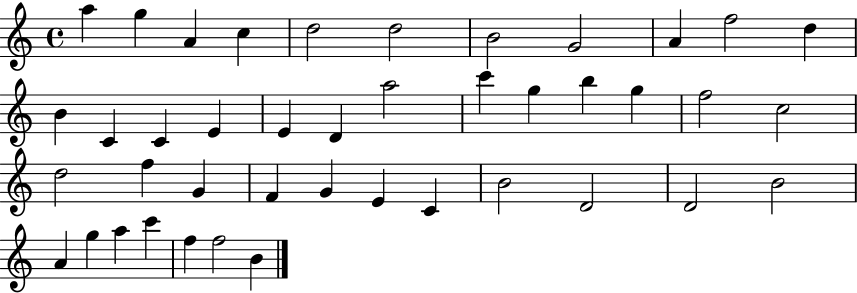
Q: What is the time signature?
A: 4/4